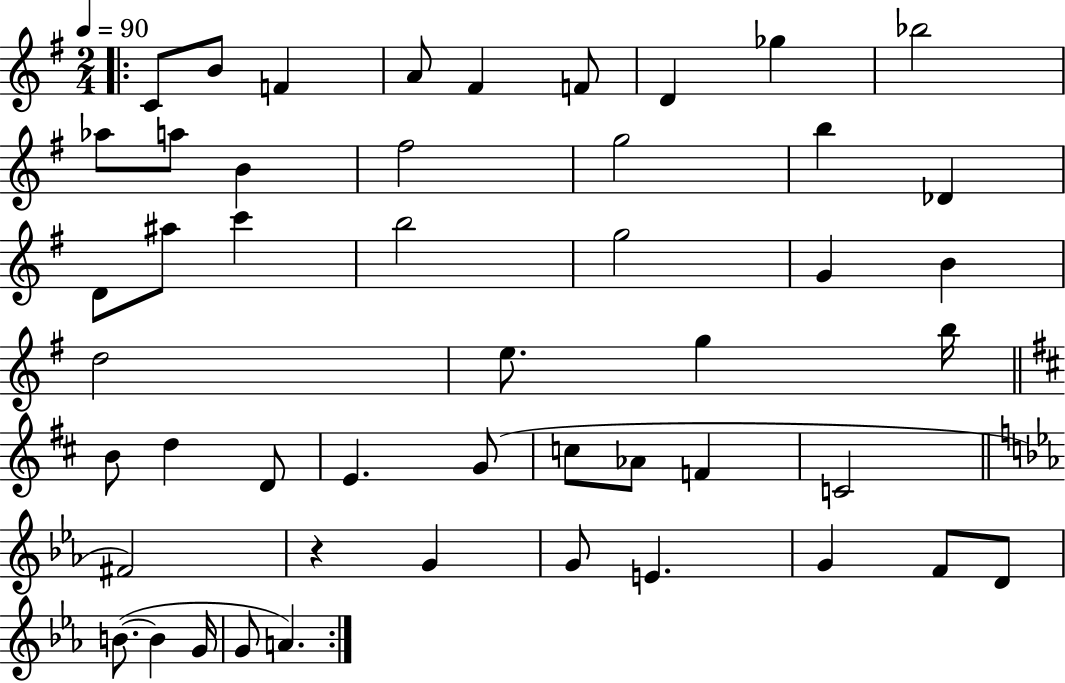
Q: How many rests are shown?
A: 1